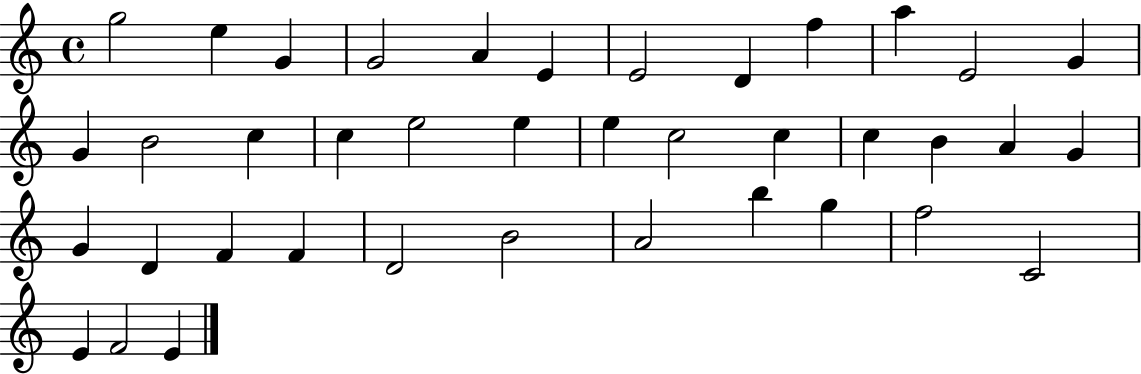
X:1
T:
M:C
L:1/8
K:C
g4 e2 G2 | G4 A2 E2 | E4 D2 f2 | a2 E4 G2 |
G2 B4 c2 | c2 e4 e2 | e2 c4 c2 | c2 B2 A2 G2 |
G2 D2 F2 F2 | D4 B4 | A4 b2 g2 | f4 C4 |
E2 F4 E2 |]